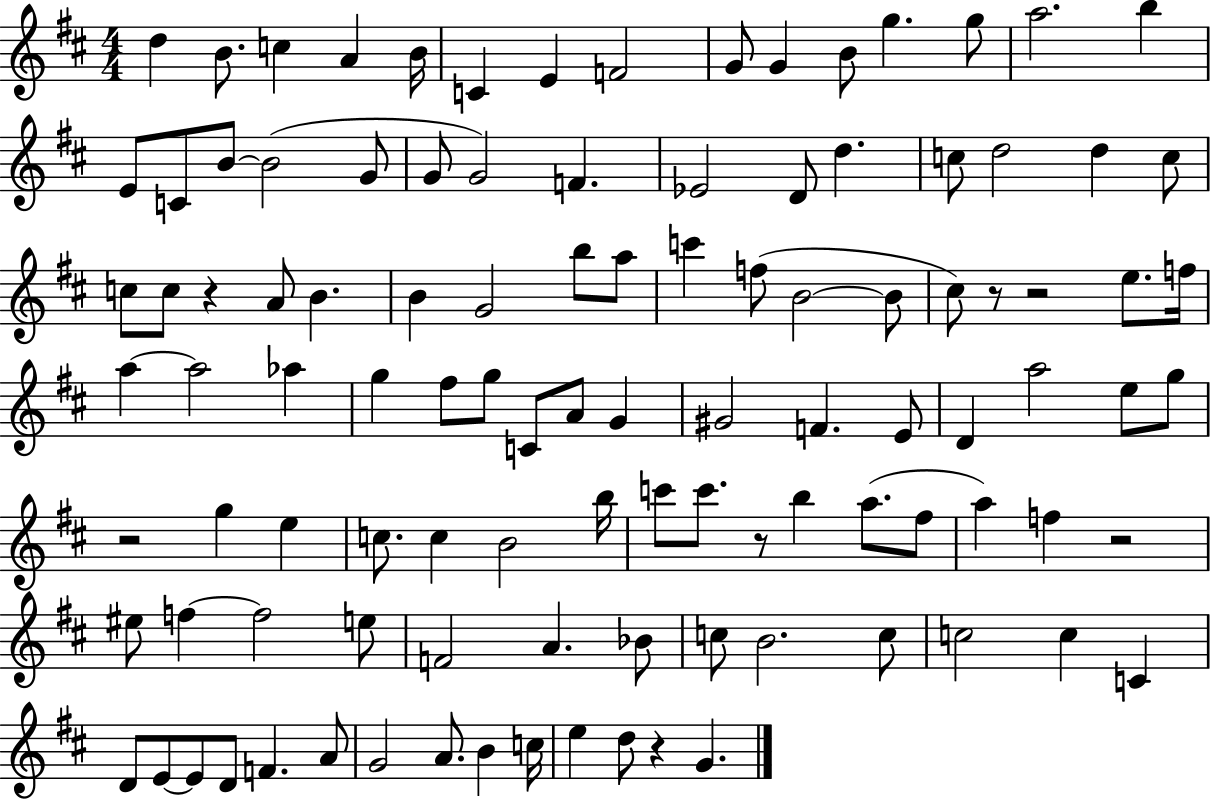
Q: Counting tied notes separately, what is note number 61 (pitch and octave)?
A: G5